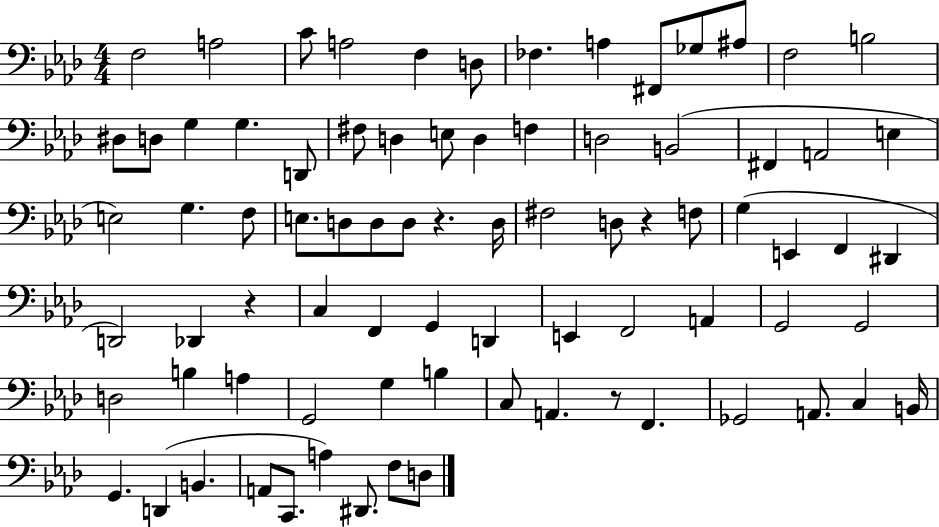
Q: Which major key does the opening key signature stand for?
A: Ab major